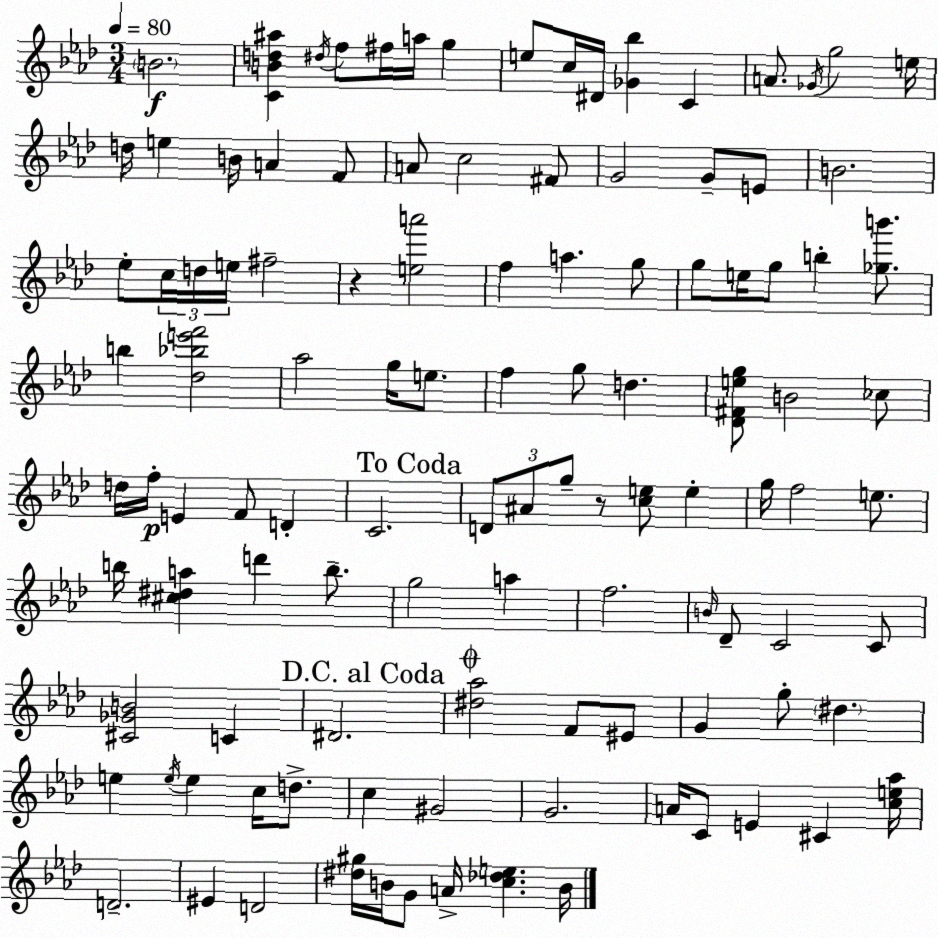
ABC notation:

X:1
T:
M:3/4
L:1/8
Q:1/4=80
K:Ab
!f!=B6 | [C=B=d^a]2 {/^d/2} f ^f/2 =a/2 g2 | =e c/2 ^D/2 [_Gb]2 C2 | =A3/2 {/_G/2} =g4 =e/2 |
=d/2 =e2 =B/2 =A2 F | =A c4 ^F | G4 !tenuto!G =E | =B6 |
.e (3c/2 =d/2 =e/2 !tenuto!^f4 | z2 [=e=a']4 | f2 =a3 g | g =e/2 g .=b2 [_g=b']3/2 |
=b2 [d_b=e'f']4 | a4 g/2 =e3/2 | f2 g =d3 | [D^F=eg] =B4 _c |
=d/2 !p!.f/2 =E2 F .=D2 | C6 "^To Coda"| (3=D ^A !tenuto!g z [c=e] .=e2 | g/2 f4 =e3/2 |
=b/2 [^c^d=a]2 =d'2 !tenuto!=b3/2 | g4 =a2 | f6 | {=B/2} !tenuto!D C4 C |
[^C_G=B]4 =C2 | ^D6 "^D.C. al Coda"| !coda![^da]4 F ^E | G2 .g ^d3 |
=e2 {/=e/2} =e2 c/2 !accent!=d3/2 | c2 ^G4 | G6 | =A/2 C =E2 ^C2 [=c=e_a]/2 |
!tenuto!=D6 | ^E2 =D4 | [^d^g]/2 =B/2 =G !accent!=A/2 [c_d=e]3 =B/2 |]